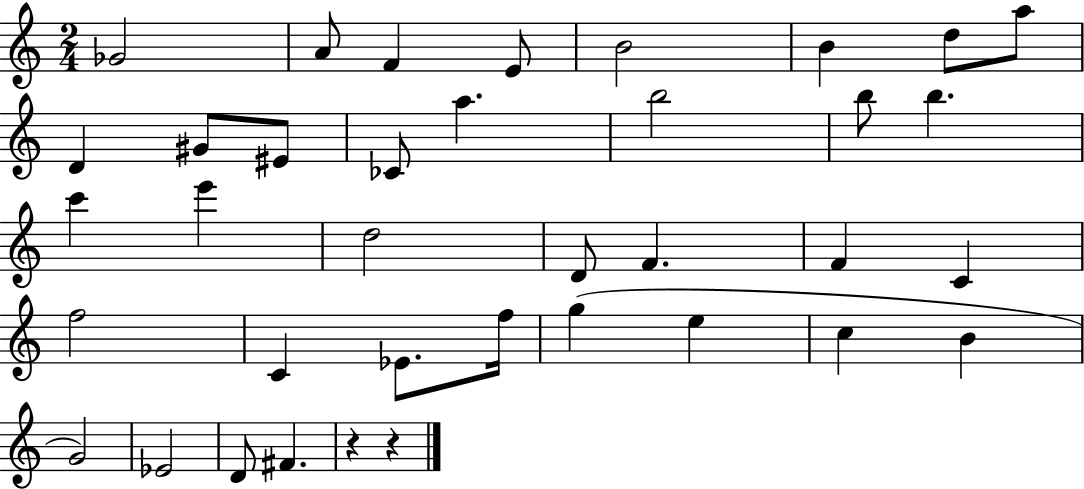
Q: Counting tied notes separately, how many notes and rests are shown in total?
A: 37